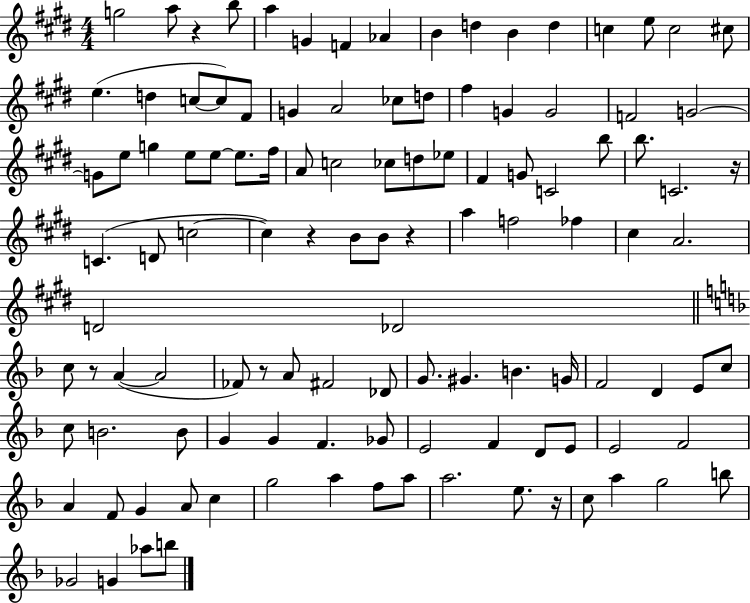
G5/h A5/e R/q B5/e A5/q G4/q F4/q Ab4/q B4/q D5/q B4/q D5/q C5/q E5/e C5/h C#5/e E5/q. D5/q C5/e C5/e F#4/e G4/q A4/h Cb5/e D5/e F#5/q G4/q G4/h F4/h G4/h G4/e E5/e G5/q E5/e E5/e E5/e. F#5/s A4/e C5/h Cb5/e D5/e Eb5/e F#4/q G4/e C4/h B5/e B5/e. C4/h. R/s C4/q. D4/e C5/h C5/q R/q B4/e B4/e R/q A5/q F5/h Fb5/q C#5/q A4/h. D4/h Db4/h C5/e R/e A4/q A4/h Fb4/e R/e A4/e F#4/h Db4/e G4/e. G#4/q. B4/q. G4/s F4/h D4/q E4/e C5/e C5/e B4/h. B4/e G4/q G4/q F4/q. Gb4/e E4/h F4/q D4/e E4/e E4/h F4/h A4/q F4/e G4/q A4/e C5/q G5/h A5/q F5/e A5/e A5/h. E5/e. R/s C5/e A5/q G5/h B5/e Gb4/h G4/q Ab5/e B5/e